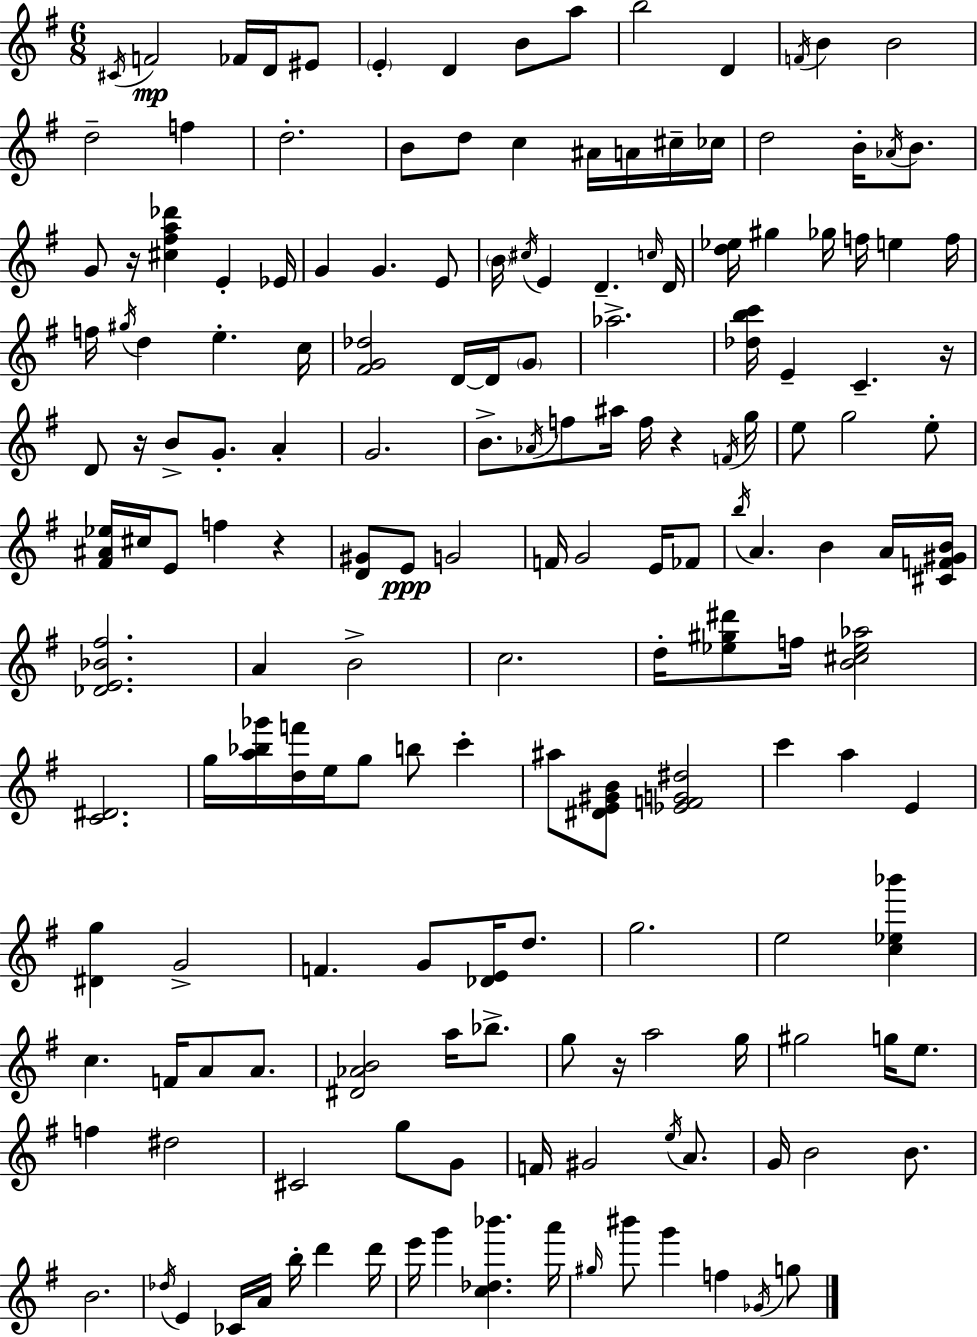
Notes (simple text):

{C#4/s} F4/h Fb4/s D4/s E#4/e E4/q D4/q B4/e A5/e B5/h D4/q {F4/s} B4/q B4/h D5/h F5/q D5/h. B4/e D5/e C5/q A#4/s A4/s C#5/s Cb5/s D5/h B4/s {Ab4/s} B4/e. G4/e R/s [C#5,F#5,A5,Db6]/q E4/q Eb4/s G4/q G4/q. E4/e B4/s {C#5/s} E4/q D4/q. {C5/s} D4/s [D5,Eb5]/s G#5/q Gb5/s F5/s E5/q F5/s F5/s {G#5/s} D5/q E5/q. C5/s [F#4,G4,Db5]/h D4/s D4/s G4/e Ab5/h. [Db5,B5,C6]/s E4/q C4/q. R/s D4/e R/s B4/e G4/e. A4/q G4/h. B4/e. {Ab4/s} F5/e A#5/s F5/s R/q {F4/s} G5/s E5/e G5/h E5/e [F#4,A#4,Eb5]/s C#5/s E4/e F5/q R/q [D4,G#4]/e E4/e G4/h F4/s G4/h E4/s Fb4/e {B5/s} A4/q. B4/q A4/s [C#4,F4,G#4,B4]/s [Db4,E4,Bb4,F#5]/h. A4/q B4/h C5/h. D5/s [Eb5,G#5,D#6]/e F5/s [B4,C#5,Eb5,Ab5]/h [C4,D#4]/h. G5/s [A5,Bb5,Gb6]/s [D5,F6]/s E5/s G5/e B5/e C6/q A#5/e [D#4,E4,G#4,B4]/e [Eb4,F4,G4,D#5]/h C6/q A5/q E4/q [D#4,G5]/q G4/h F4/q. G4/e [Db4,E4]/s D5/e. G5/h. E5/h [C5,Eb5,Bb6]/q C5/q. F4/s A4/e A4/e. [D#4,Ab4,B4]/h A5/s Bb5/e. G5/e R/s A5/h G5/s G#5/h G5/s E5/e. F5/q D#5/h C#4/h G5/e G4/e F4/s G#4/h {E5/s} A4/e. G4/s B4/h B4/e. B4/h. {Db5/s} E4/q Cb4/s A4/s B5/s D6/q D6/s E6/s G6/q [C5,Db5,Bb6]/q. A6/s {G#5/s} B#6/e G6/q F5/q {Gb4/s} G5/e